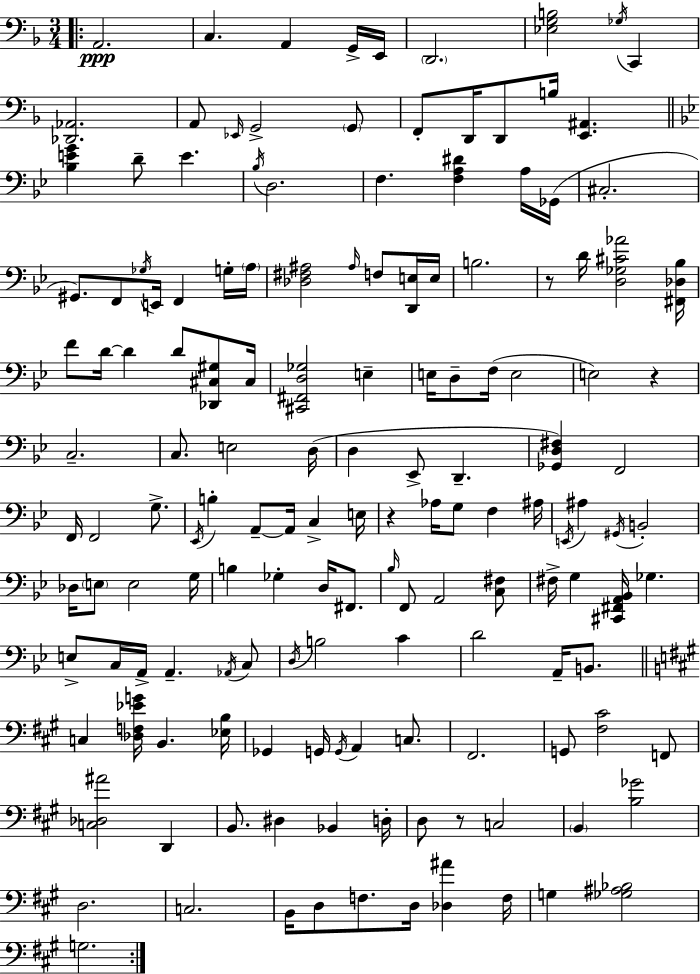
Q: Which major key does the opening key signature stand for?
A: F major